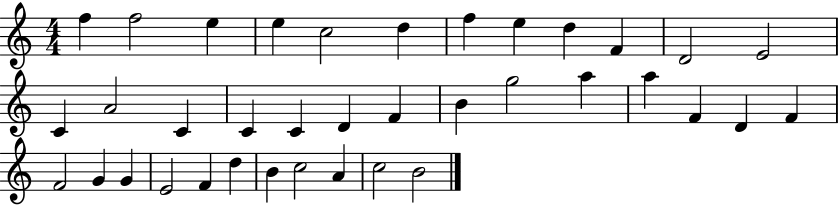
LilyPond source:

{
  \clef treble
  \numericTimeSignature
  \time 4/4
  \key c \major
  f''4 f''2 e''4 | e''4 c''2 d''4 | f''4 e''4 d''4 f'4 | d'2 e'2 | \break c'4 a'2 c'4 | c'4 c'4 d'4 f'4 | b'4 g''2 a''4 | a''4 f'4 d'4 f'4 | \break f'2 g'4 g'4 | e'2 f'4 d''4 | b'4 c''2 a'4 | c''2 b'2 | \break \bar "|."
}